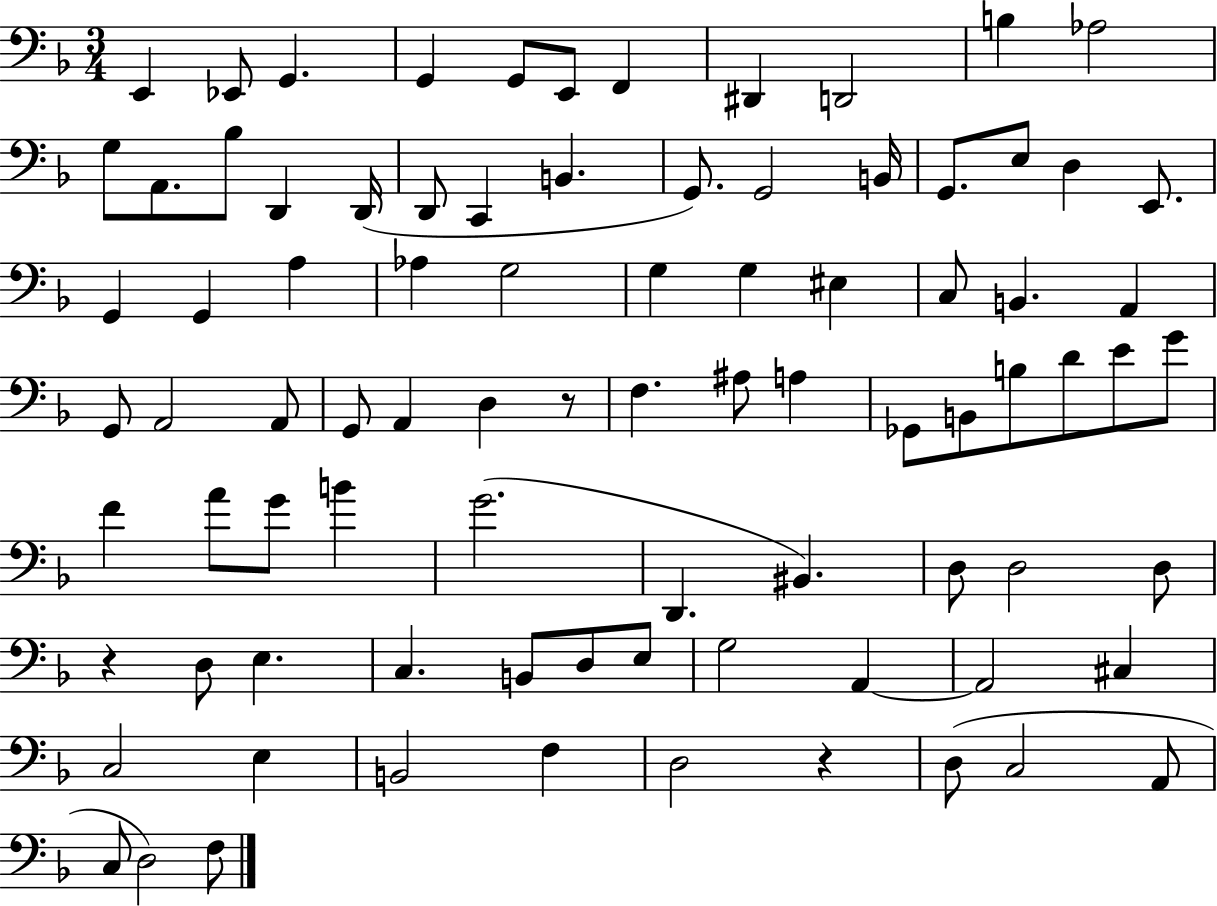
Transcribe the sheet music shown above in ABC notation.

X:1
T:
M:3/4
L:1/8
K:F clef=bass
E,,2 _E,, G,,3 | G,,2 G,, E,, F,,2 | ^D,,2 =D,,4 | =B,2 _A,4 |
G, A,,3/2 B, D,,2 (D,,/2 | D,, C,,2 =B,,3 | G,,3/2) G,,4 =B,,/2 | G,,3/2 E, D,2 E,,3/2 |
G,,2 G,,2 A,2 | _A,2 G,4 | G,2 G,2 ^E,2 | C, =B,,3 A,,2 |
G,, A,,4 A,, | G,, A,,2 D,2 z | F,3 ^A, =A,2 | _G,, =B,, =B, D E =G |
F2 A G =B2 | (G6 | D,,3 ^B,,3) | D, D,4 D, |
z2 D, E,3 | C,3 =B,, D, E, | G,4 A,,2- | A,,4 ^C,2 |
C,4 E,2 | =B,,4 F,2 | D,4 z2 | (D, C,4 A,, |
C, D,4) F, |]